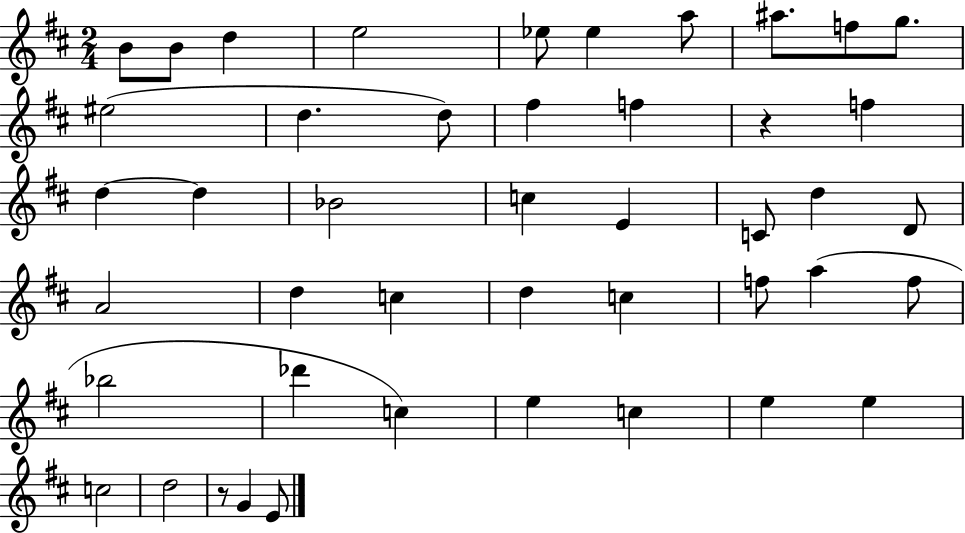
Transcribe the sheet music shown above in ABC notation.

X:1
T:
M:2/4
L:1/8
K:D
B B d2 | e4 | _e _e2 a | ^a3/2 =f g3/2 |
(^e4 | d3 d) | f2 =f2 | z2 =f2 |
d2- d2 | _B4 | =c2 E2 | =C d2 D |
A4 | d2 =c2 | d2 =c2 | =f (a2 =f |
_b4 | _d'2 =c2) | e2 =c2 | e2 e2 |
=c4 | d4 | z G2 E |]